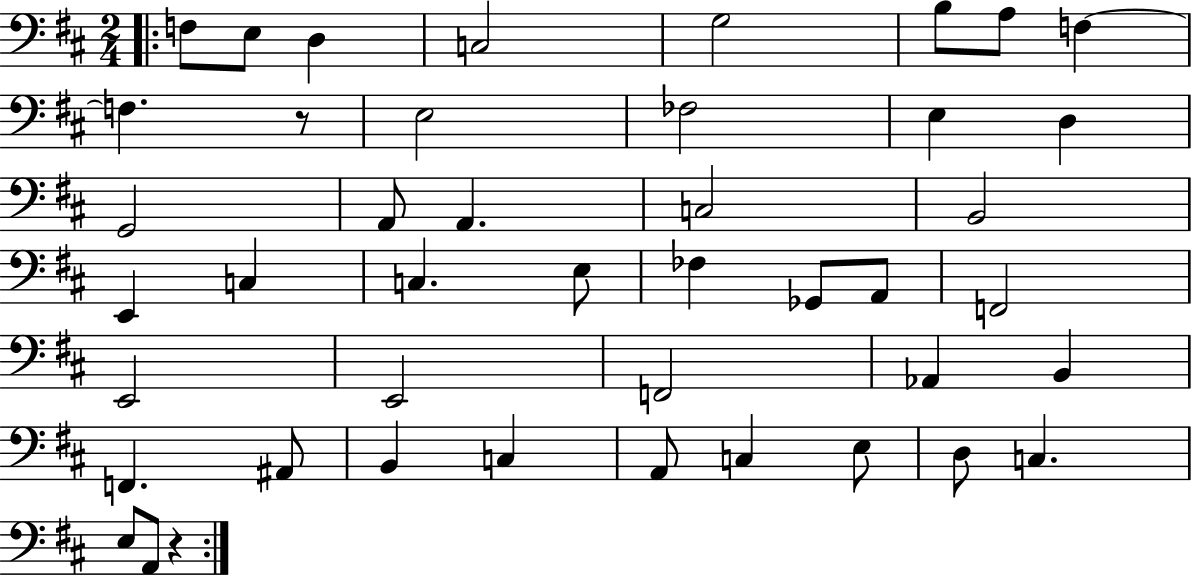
X:1
T:
M:2/4
L:1/8
K:D clef=bass
|: =F, E, D,2 | =C,4 | G,4 | B, A, =F,2- |
=F,3 z | E,4 | _F,4 | E,2 D,2 |
G,,4 | A,, A,,3 | =C,4 | B,,4 |
E,,2 =C,2 | =C,3 E, | _F,2 _G,, A,, | =F,,4 |
E,,4 | E,,4 | =F,,4 | _A,,2 B,,2 |
=F,,3 ^A,, | B,,2 =C,2 | A,, =C,2 E, | D, =C,3 |
E, A,, z2 :|